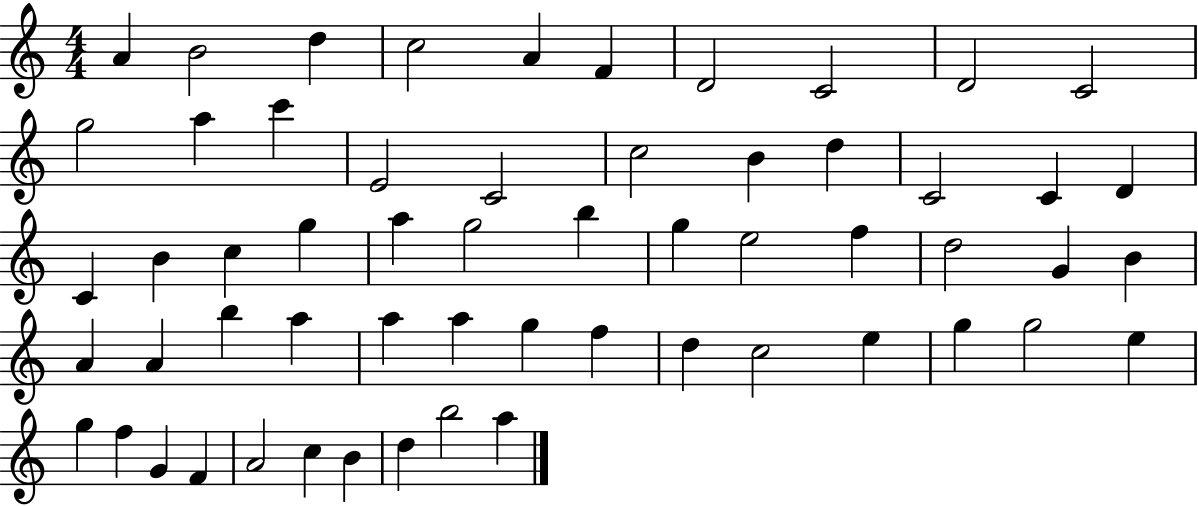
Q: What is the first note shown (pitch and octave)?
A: A4